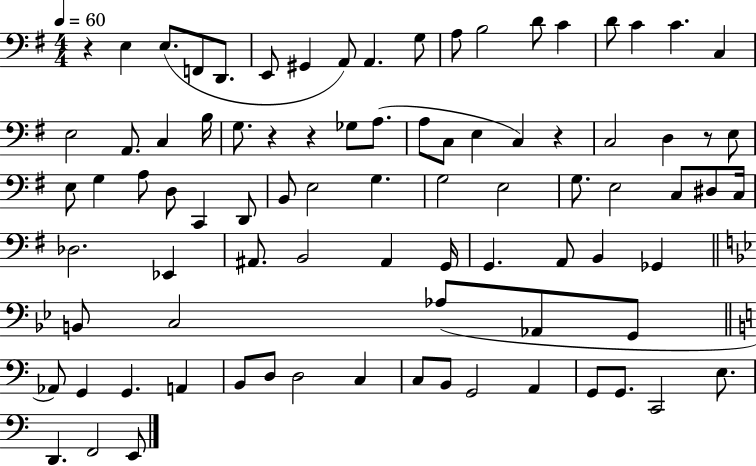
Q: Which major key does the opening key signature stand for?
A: G major